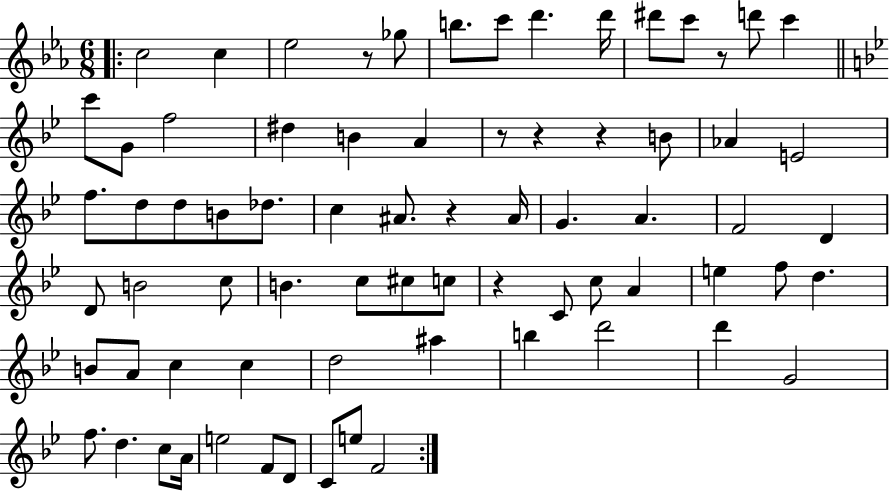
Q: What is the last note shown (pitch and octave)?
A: F4